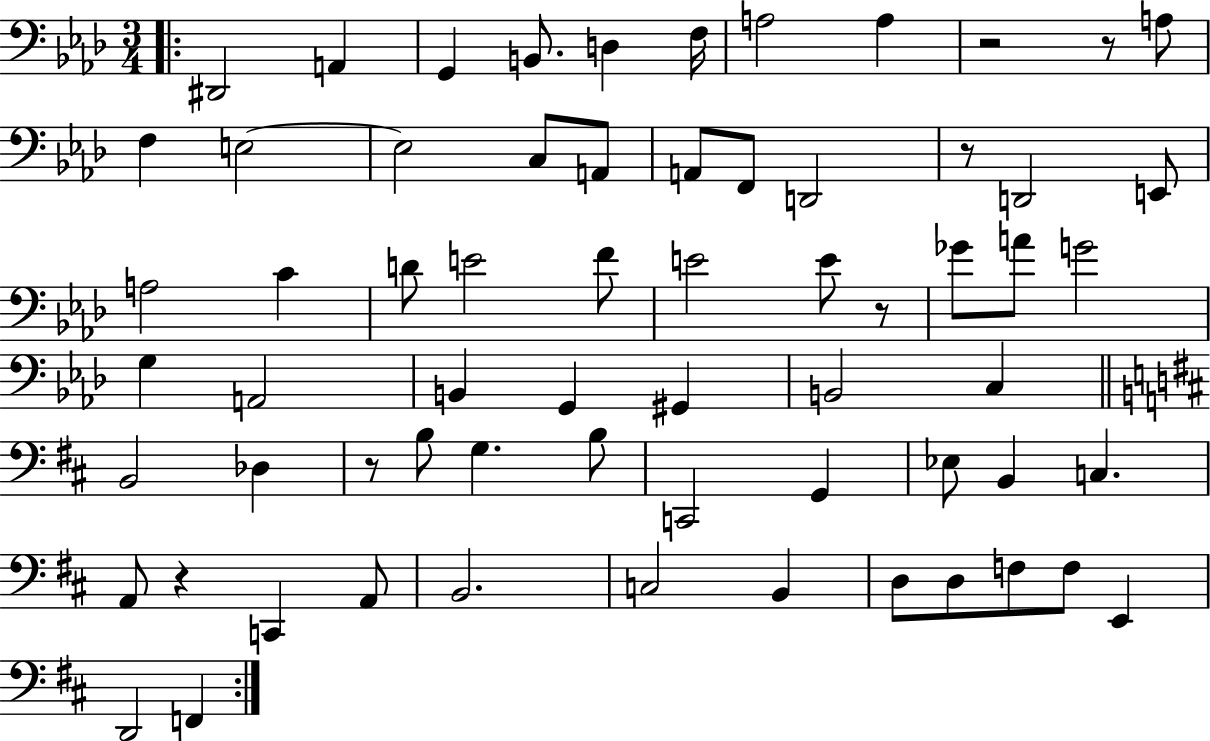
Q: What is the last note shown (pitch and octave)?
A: F2